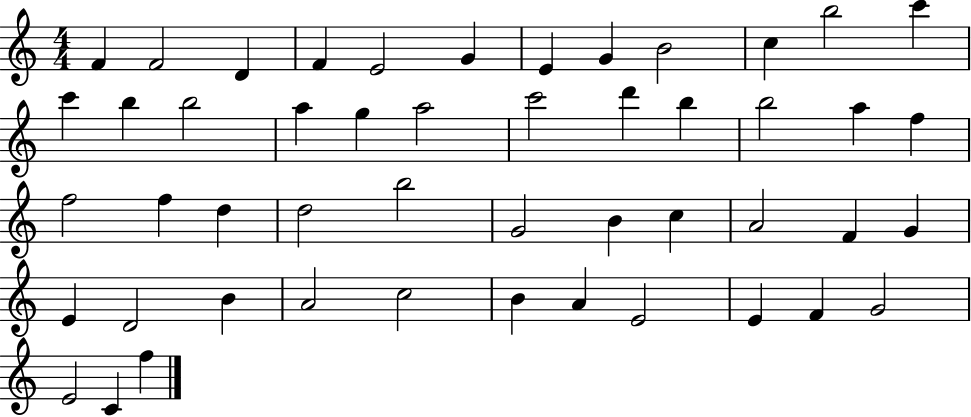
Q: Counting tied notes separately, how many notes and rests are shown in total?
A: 49